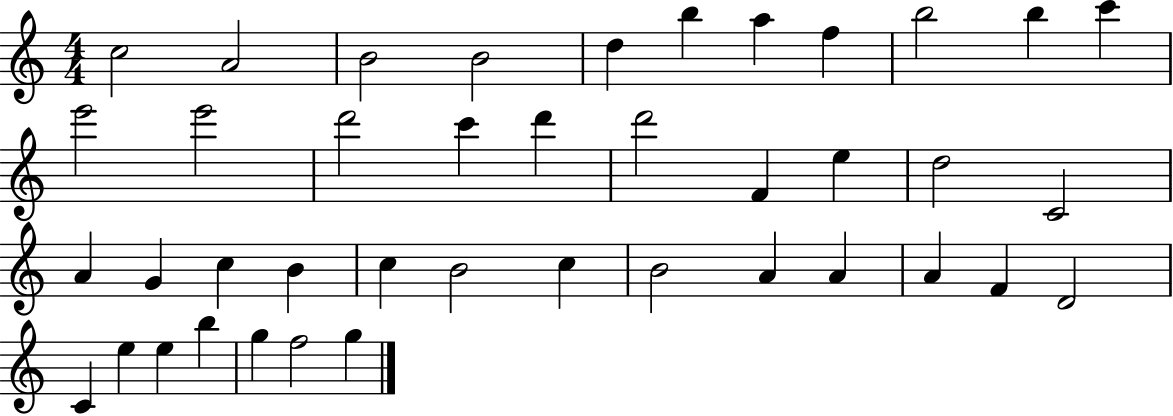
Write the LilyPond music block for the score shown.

{
  \clef treble
  \numericTimeSignature
  \time 4/4
  \key c \major
  c''2 a'2 | b'2 b'2 | d''4 b''4 a''4 f''4 | b''2 b''4 c'''4 | \break e'''2 e'''2 | d'''2 c'''4 d'''4 | d'''2 f'4 e''4 | d''2 c'2 | \break a'4 g'4 c''4 b'4 | c''4 b'2 c''4 | b'2 a'4 a'4 | a'4 f'4 d'2 | \break c'4 e''4 e''4 b''4 | g''4 f''2 g''4 | \bar "|."
}